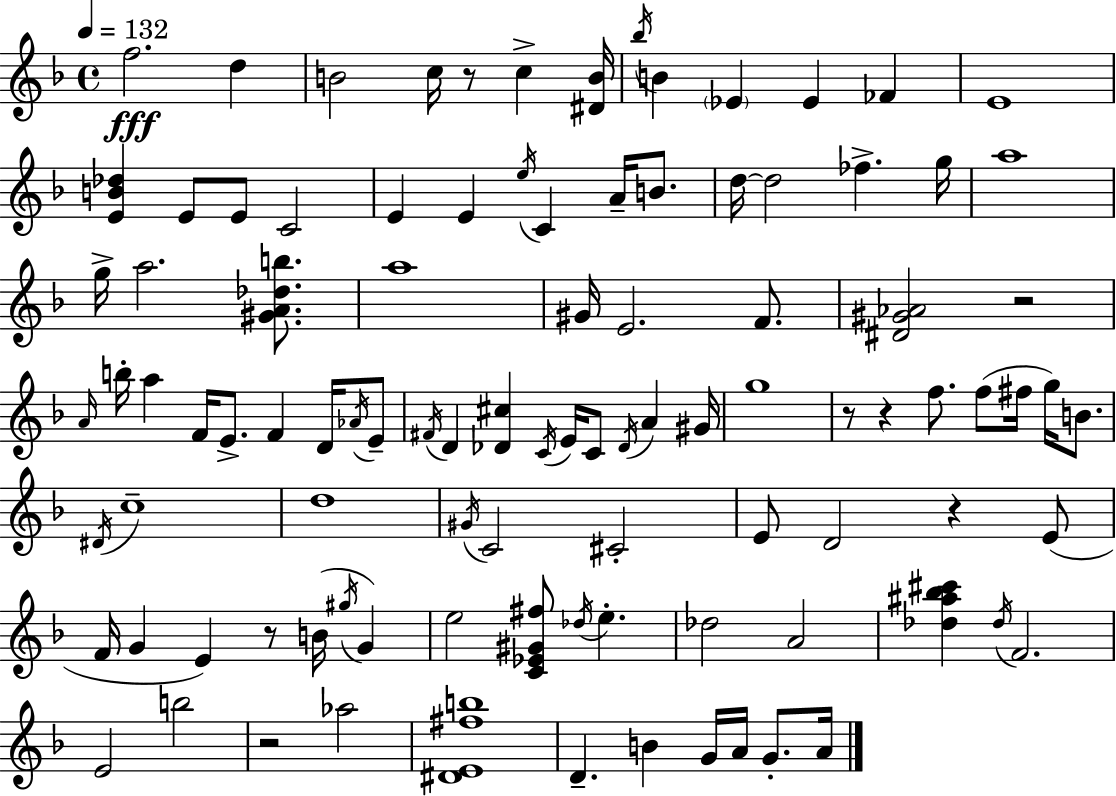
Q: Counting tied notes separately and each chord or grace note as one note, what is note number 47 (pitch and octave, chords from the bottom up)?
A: [Db4,C#5]